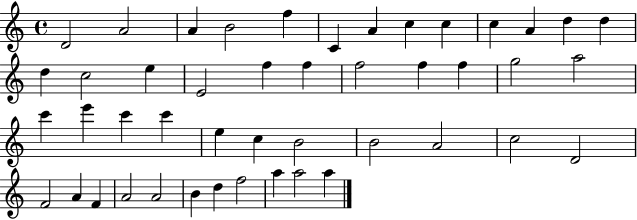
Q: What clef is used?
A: treble